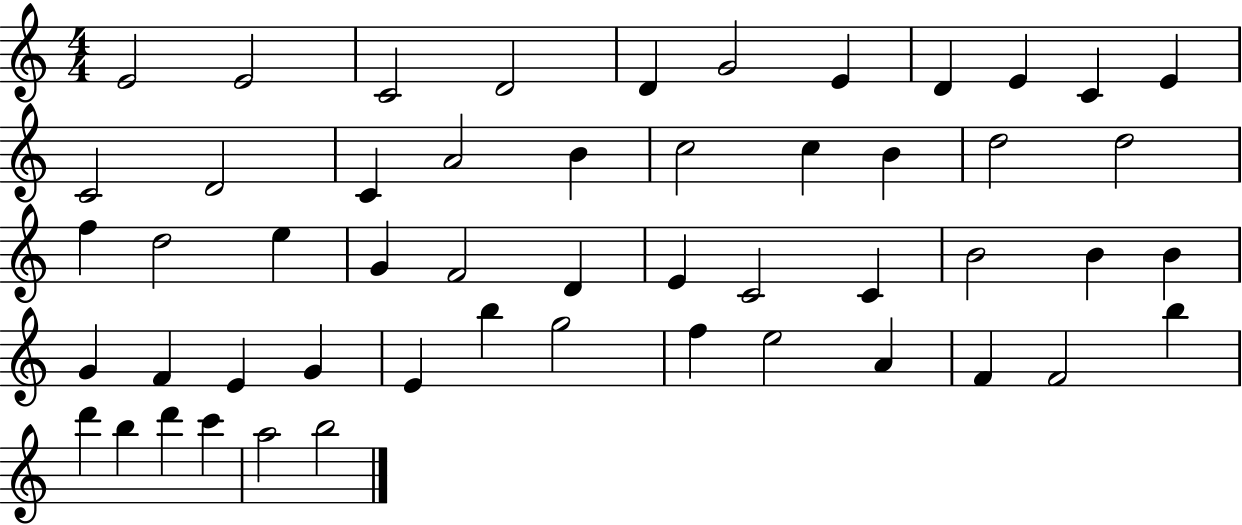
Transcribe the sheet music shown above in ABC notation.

X:1
T:
M:4/4
L:1/8
K:C
E4 E4 | C4 D4 | D2 G4 E2 | D2 E2 C2 E2 |
C4 D4 | C2 A4 B2 | c4 c2 B2 | d4 d4 |
f2 d4 e2 | G2 F4 D2 | E2 C4 C2 | B4 B2 B2 |
G2 F2 E2 G2 | E2 b2 g4 | f2 e4 A2 | F2 F4 b2 |
d'2 b2 d'2 c'2 | a4 b4 |]